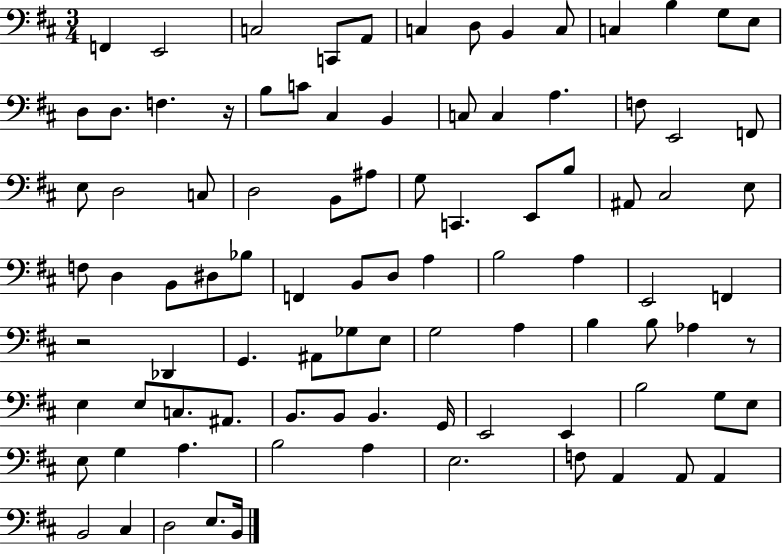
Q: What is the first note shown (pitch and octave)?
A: F2